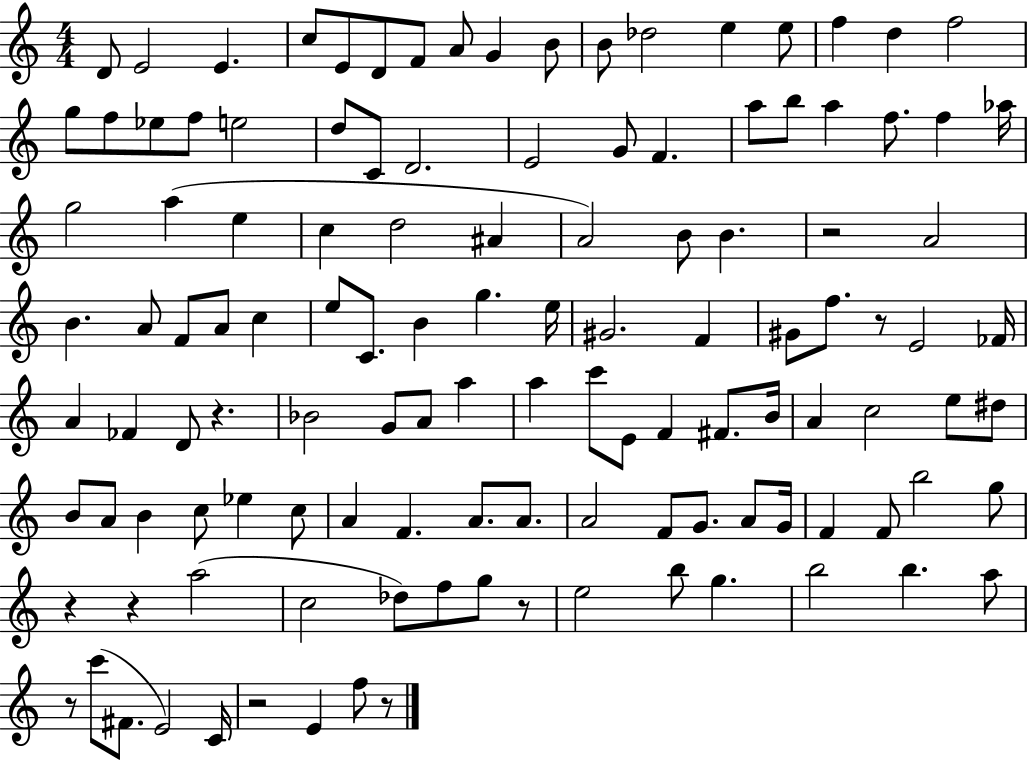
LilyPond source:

{
  \clef treble
  \numericTimeSignature
  \time 4/4
  \key c \major
  d'8 e'2 e'4. | c''8 e'8 d'8 f'8 a'8 g'4 b'8 | b'8 des''2 e''4 e''8 | f''4 d''4 f''2 | \break g''8 f''8 ees''8 f''8 e''2 | d''8 c'8 d'2. | e'2 g'8 f'4. | a''8 b''8 a''4 f''8. f''4 aes''16 | \break g''2 a''4( e''4 | c''4 d''2 ais'4 | a'2) b'8 b'4. | r2 a'2 | \break b'4. a'8 f'8 a'8 c''4 | e''8 c'8. b'4 g''4. e''16 | gis'2. f'4 | gis'8 f''8. r8 e'2 fes'16 | \break a'4 fes'4 d'8 r4. | bes'2 g'8 a'8 a''4 | a''4 c'''8 e'8 f'4 fis'8. b'16 | a'4 c''2 e''8 dis''8 | \break b'8 a'8 b'4 c''8 ees''4 c''8 | a'4 f'4. a'8. a'8. | a'2 f'8 g'8. a'8 g'16 | f'4 f'8 b''2 g''8 | \break r4 r4 a''2( | c''2 des''8) f''8 g''8 r8 | e''2 b''8 g''4. | b''2 b''4. a''8 | \break r8 c'''8( fis'8. e'2) c'16 | r2 e'4 f''8 r8 | \bar "|."
}